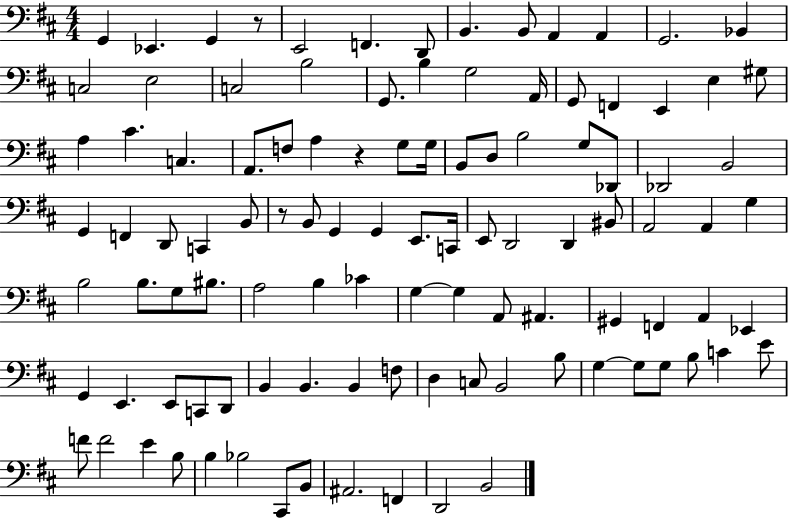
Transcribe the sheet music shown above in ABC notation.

X:1
T:
M:4/4
L:1/8
K:D clef=bass
G,,2 _E,,3 G,,2 z | E,,4 =F,,3 D,, | B,,3 B,, A,,2 A,,2 | G,,6 _B,,2 |
=C,4 E,4 | =C,4 B,4 | G,,3/2 B,2 G,4 A,,/2 | G,, =F,,2 E,,2 E,2 ^G, |
A,2 C3 =C,3 | A,,3/2 =F, A,2 z2 G, G,/2 | B,, D, B,4 G, _D,, | _D,,4 B,,4 |
G,,2 =F,,2 D,, =C,,2 B,, | z B,, G,,2 G,,2 E,,3/2 =C,,/2 | E,, D,,4 D,,2 ^B,, | A,,4 A,,2 G,2 |
B,4 B,3/2 G, ^B,3/2 | A,4 B,2 _C2 | G,2- G,2 A,, ^A,,3 | ^G,,2 =F,,2 A,,2 _E,,2 |
G,,2 E,,3 E,, =C,, D,, | B,,2 B,,3 B,,2 =F, | D,2 =C, B,,4 B, | G,2- G, G, B, =C2 E |
=F =F4 E2 B, | B,2 _B,4 C,, =B,, | ^A,,6 =F,,2 | D,,4 B,,4 |]